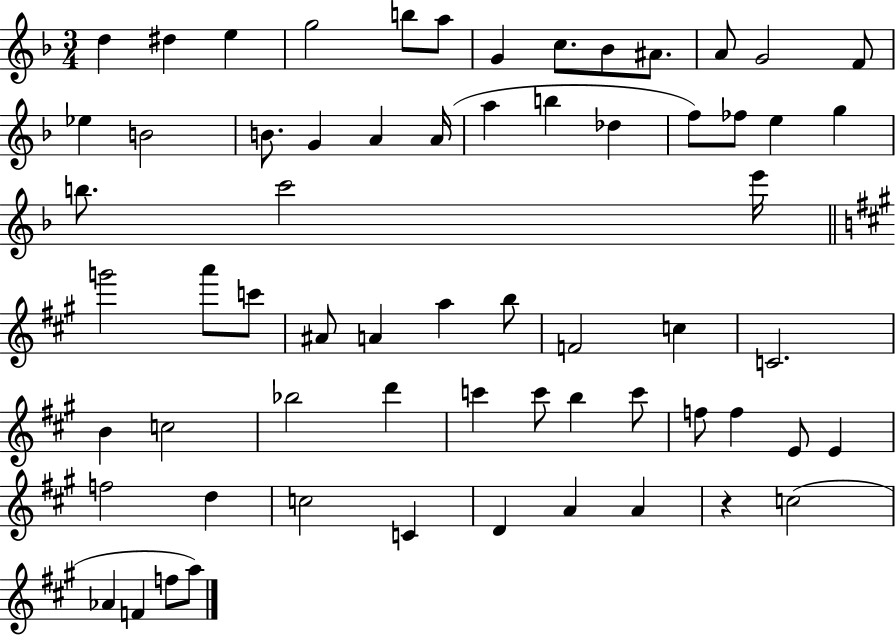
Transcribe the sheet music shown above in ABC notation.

X:1
T:
M:3/4
L:1/8
K:F
d2 ^d2 e2 | g4 =b a | G2 c3/2 B ^A3/2 | A G4 F |
_e2 =B4 | =B3/2 G2 A2 (A/2 | a2 =b2 _d2 | f) _f e2 g2 |
=b3/2 c'4 e'/2 ||
K:A
=g'4 a' =c' | ^A =A2 =a2 b | =F4 =c2 | =C6 |
B2 =c4 | _b4 d'2 | =c'2 =c' b2 =c' | =f =f2 E E2 |
=f4 d2 | =c4 =C2 | D2 A2 A2 | z2 (=c4 |
_A2 =F2 =f =a) |]